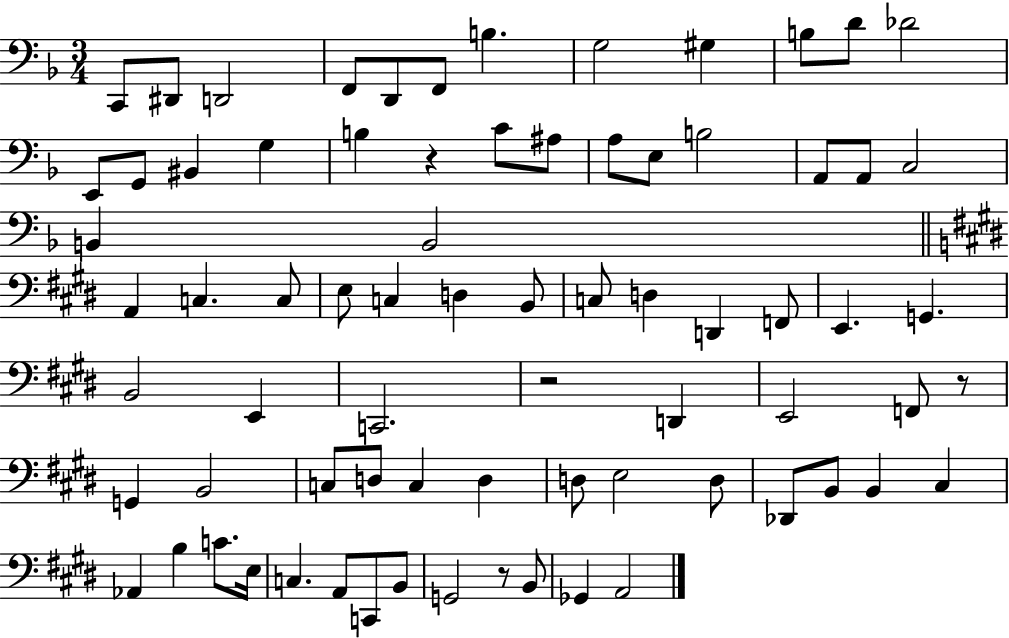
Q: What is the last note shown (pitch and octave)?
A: A2